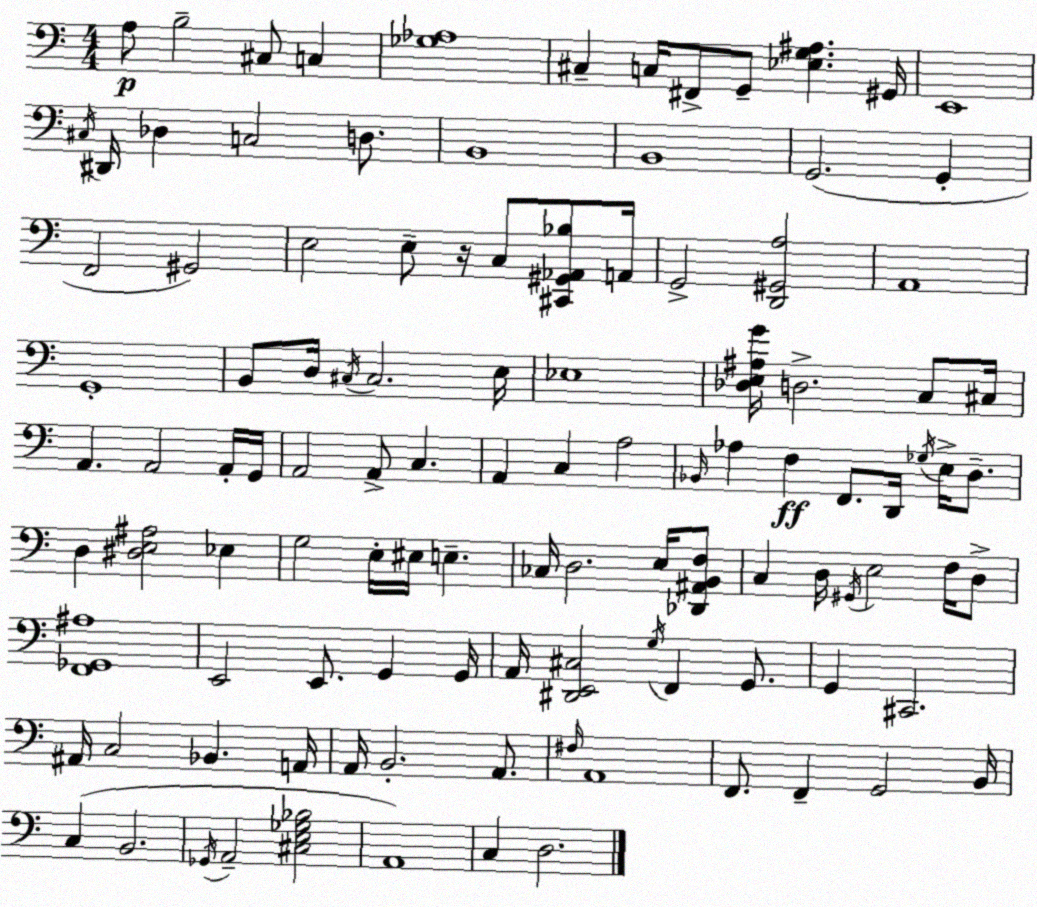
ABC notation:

X:1
T:
M:4/4
L:1/8
K:C clef=bass
!p!A, !tenuto!B,4 ^C, =C,2 | [_G,_A,]8 | !tenuto!^C,2 =C,/2 !accent!^F,, !tenuto!G,, [_E,G,^A,]3 ^G,,/2 | E,,8 |
{/^C,/2} ^D,,/2 _D,2 =C,4 =D,3/2 | B,,8 | B,,8 | (G,,6 .G,,2 |
F,,4 ^G,,4) | E,4 !tenuto!E, z/2 C, [^C,,^G,,_A,,_B,] =A,,/2 | !accent!G,,4 [D,,^G,,A,]4 | A,,8 |
.G,,8 | B,, D,/2 {/^C,/2} ^C,6 E,/2 | _E,8 | [_D,E,^A,G]/2 !accent!=D,6 C, ^C,/2 |
A,,3 A,,4 .A,,/2 G,,/2 | A,,4 !accent!A,, C,3 | A,,2 C,2 A,4 | {_B,,/2} _A,2 !ff!F,2 F,,3/2 D,,/2 {/_G,/2} !accent!E,/2 !tenuto!D,3/2 |
D,2 [^D,E,^A,]4 _E,2 | G,4 .E,/2 ^E,/2 !tenuto!=E,3 | _C,/2 D,6 E,/2 [_D,,^A,,B,,F,] | C,2 D,/2 {/^G,,/2} E,4 F,/2 !accent!D, |
[F,,_G,,^A,]8 | E,,4 E,,3/2 G,,2 G,,/2 | A,,/2 [^D,,E,,^C,]4 {/G,/2} F,,2 G,,3/2 | G,,2 ^C,,6 |
^A,,/2 C,4 _B,,3 =A,,/2 | A,,/2 .B,,6 A,,3/2 | {^F,/2} A,,8 | F,,3/2 !tenuto!F,,2 G,,4 B,,/2 |
(C,2 B,,6 | {/_G,,/2} !tenuto!A,,4 [^C,E,_G,_B,]4 | A,,8) | C,2 D,6 |]